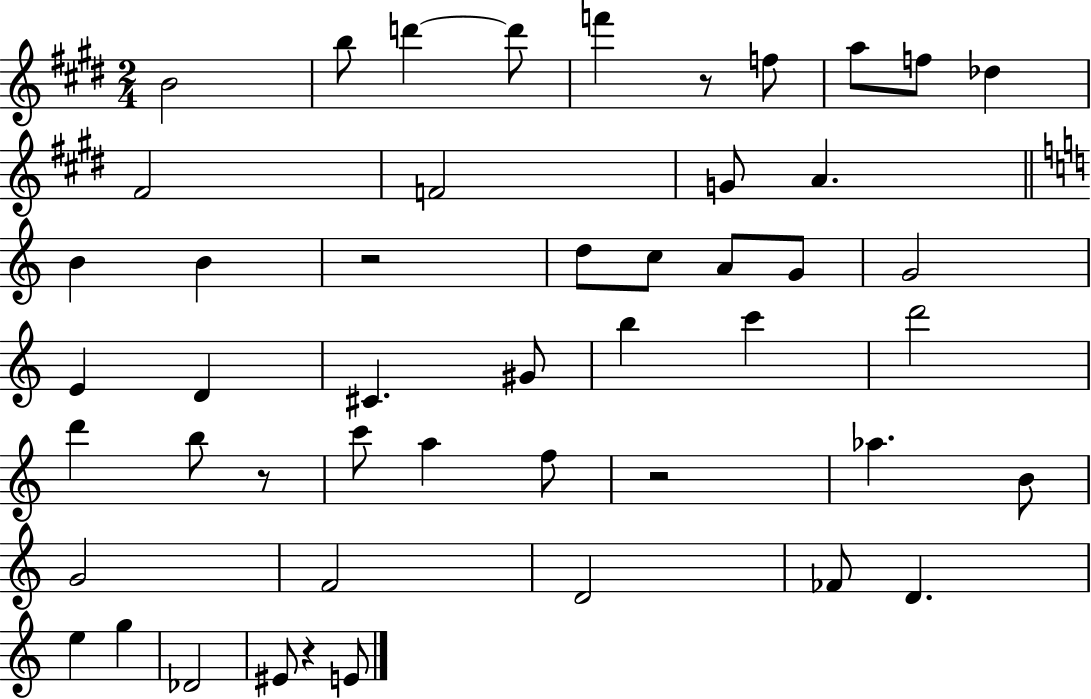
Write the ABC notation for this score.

X:1
T:
M:2/4
L:1/8
K:E
B4 | b =d'2- =d' | =f'2 z =f | a =f _d2 |
F4 | =F4 | =G A3 ||
K:C
B2 B2 | z4 | d c A G | G4 |
E2 D2 | ^C3 ^G | b2 c'2 | d'4 |
d'2 b z | c' a2 f | z4 | _a3 B |
G4 | F4 | D4 | _F D3 |
e2 g2 | _D4 | ^E z2 =E |]